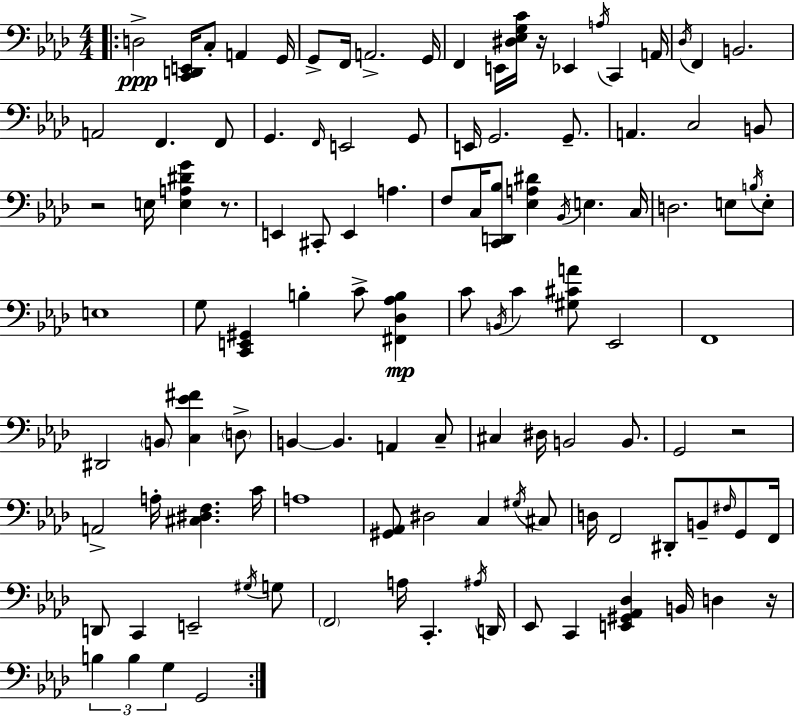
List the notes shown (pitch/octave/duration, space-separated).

D3/h [C2,D2,E2]/s C3/e A2/q G2/s G2/e F2/s A2/h. G2/s F2/q E2/s [D#3,Eb3,G3,C4]/s R/s Eb2/q {A3/s} C2/q A2/s {Db3/s} F2/q B2/h. A2/h F2/q. F2/e G2/q. {F2/s} E2/h G2/e E2/s G2/h. G2/e. A2/q. C3/h B2/e R/h E3/s [E3,A3,D#4,G4]/q R/e. E2/q C#2/e E2/q A3/q. F3/e C3/s [C2,D2,Bb3]/e [Eb3,A3,D#4]/q {Bb2/s} E3/q. C3/s D3/h. E3/e {B3/s} E3/e E3/w G3/e [C2,E2,G#2]/q B3/q C4/e [F#2,Db3,Ab3,B3]/q C4/e {B2/s} C4/q [G#3,C#4,A4]/e Eb2/h F2/w D#2/h B2/e [C3,Eb4,F#4]/q D3/e B2/q B2/q. A2/q C3/e C#3/q D#3/s B2/h B2/e. G2/h R/h A2/h A3/s [C#3,D#3,F3]/q. C4/s A3/w [G#2,Ab2]/e D#3/h C3/q {G#3/s} C#3/e D3/s F2/h D#2/e B2/e {F#3/s} G2/e F2/s D2/e C2/q E2/h {G#3/s} G3/e F2/h A3/s C2/q. {A#3/s} D2/s Eb2/e C2/q [E2,G#2,Ab2,Db3]/q B2/s D3/q R/s 3(B3/q B3/q G3/q) G2/h